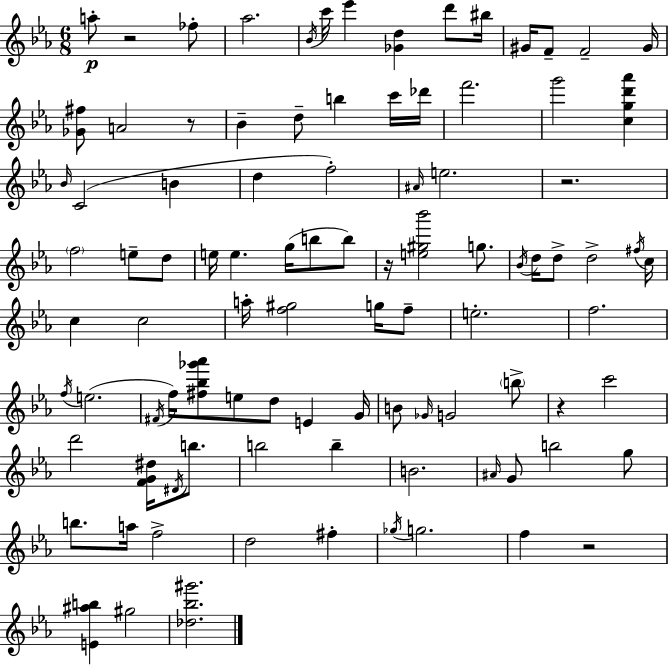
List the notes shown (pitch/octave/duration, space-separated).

A5/e R/h Fb5/e Ab5/h. {Bb4/s} C6/s Eb6/q [Gb4,D5]/q D6/e B#5/s G#4/s F4/e F4/h G#4/s [Gb4,F#5]/e A4/h R/e Bb4/q D5/e B5/q C6/s Db6/s F6/h. G6/h [C5,G5,D6,Ab6]/q {Bb4/s} C4/h B4/q D5/q F5/h {A#4/s} E5/h. R/h. F5/h E5/e D5/e E5/s E5/q. G5/s B5/e B5/e R/s [E5,G#5,Bb6]/h G5/e. {Bb4/s} D5/s D5/e D5/h {F#5/s} C5/s C5/q C5/h A5/s [F5,G#5]/h G5/s F5/e E5/h. F5/h. {F5/s} E5/h. {F#4/s} F5/s [F#5,Bb5,Gb6,Ab6]/e E5/e D5/e E4/q G4/s B4/e {Gb4/s} G4/h B5/e R/q C6/h D6/h [F4,G4,D#5]/s {D#4/s} B5/e. B5/h B5/q B4/h. {A#4/s} G4/e B5/h G5/e B5/e. A5/s F5/h D5/h F#5/q {Gb5/s} G5/h. F5/q R/h [E4,A#5,B5]/q G#5/h [Db5,Bb5,G#6]/h.